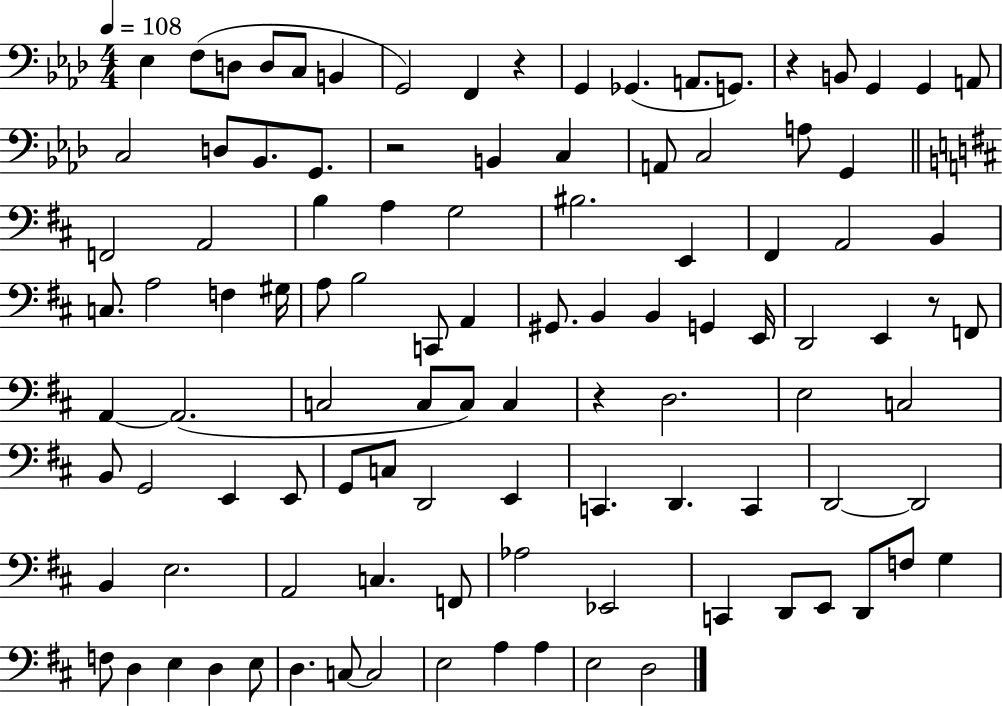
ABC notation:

X:1
T:
M:4/4
L:1/8
Q:1/4=108
K:Ab clef=bass
E,2 (F, =D, =D, C, =B,,2 | G,,4) F,,2 z2 | G,,2 (_G,,3 =A,,3/2 =G,,3/2) | z2 =B,, G,,2 G,,2 =A,, |
C,4 =D, B,,3/2 G,,3/2 | z4 =B,,2 C,2 | =A,, C,4 =A, G,,2 ||
K:D clef=bass
=F,,4 A,,4 | B,2 A,2 G,4 | ^B,6 E,,2 | F,,2 A,,4 B,,2 |
=C,3/2 A,4 =F,2 ^G,/2 | A, B,4 =C,, A,,2 | ^G,,3/2 B,,2 B,,2 =G,,2 E,,/2 | D,,4 E,,2 z =F,, |
A,,2- (A,,6 | =C,4 =C, =C,) =C,2 | z2 D,6 | E,4 =C,4 |
B,, G,,4 E,,2 E,, | G,, =C, D,,4 E,,2 | =C,,3 D,,3 =C,,2 | D,,4- D,,4 |
B,,2 E,6 | A,,4 =C,3 =F,, | _A,4 _E,,4 | =C,,2 D,, E,, D,, =F, G,2 |
=F, D,2 E,2 D,2 E, | D,3 =C,- =C,4 | E,4 A,2 A,2 | E,4 D,4 |]